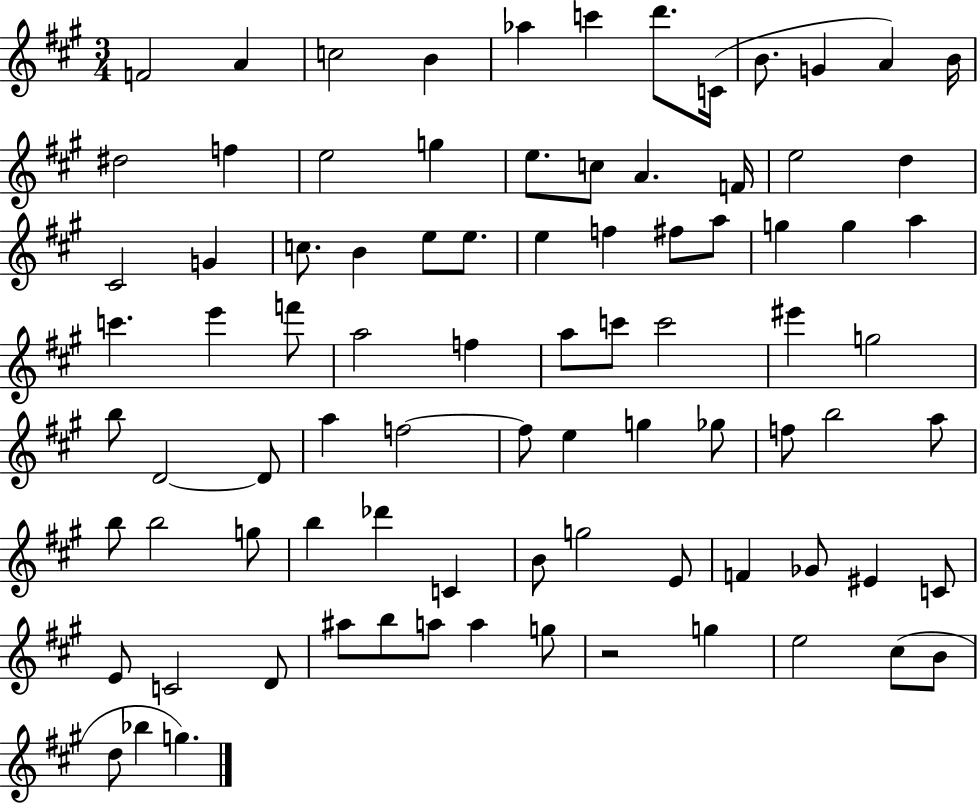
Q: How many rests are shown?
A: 1